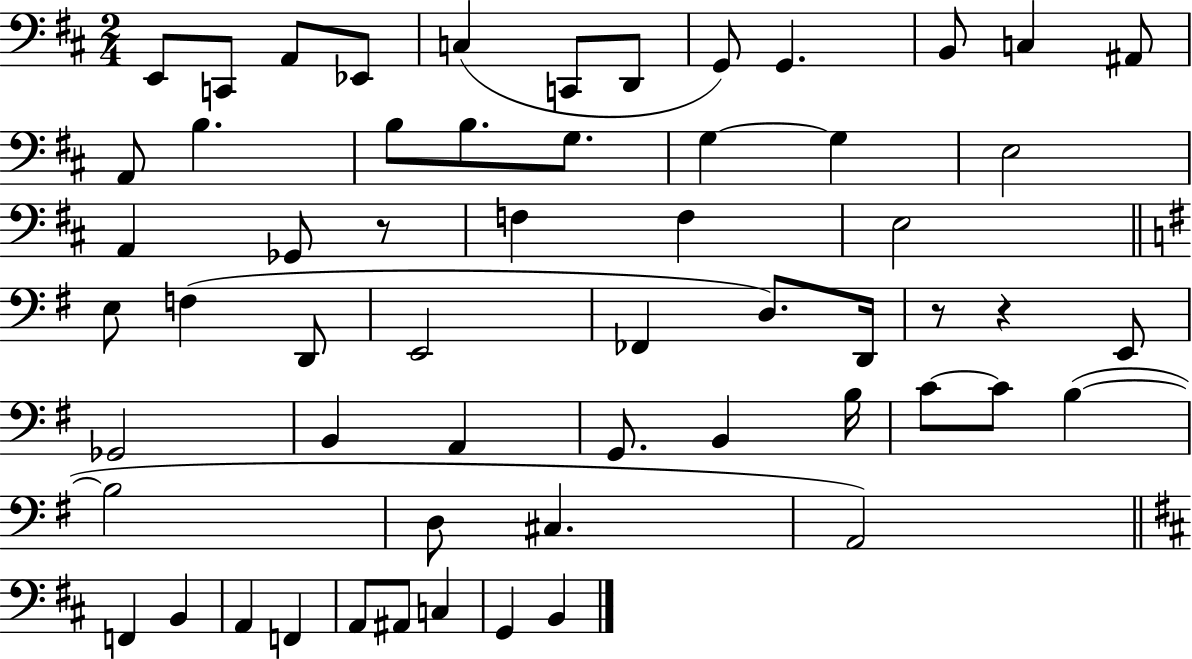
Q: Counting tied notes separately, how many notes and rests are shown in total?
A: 58